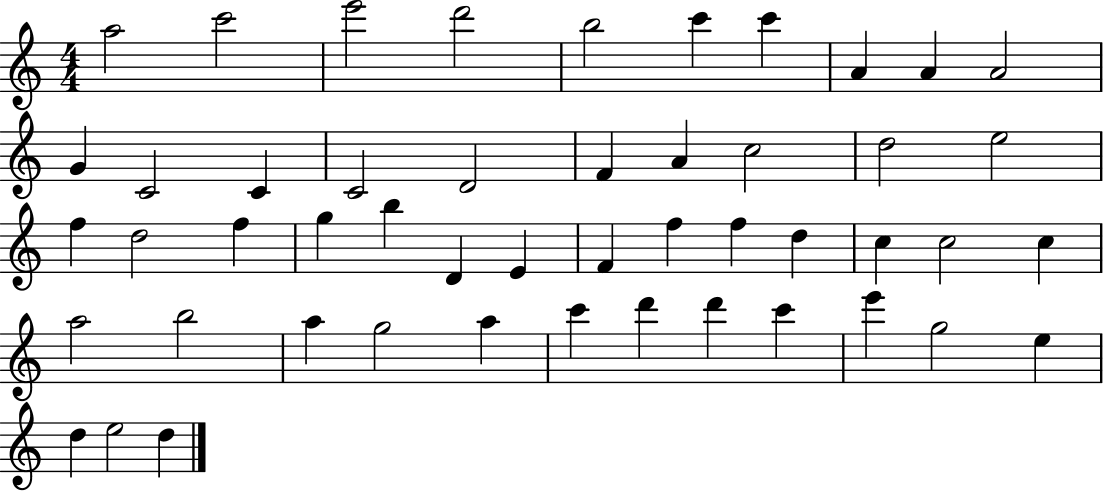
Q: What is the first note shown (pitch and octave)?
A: A5